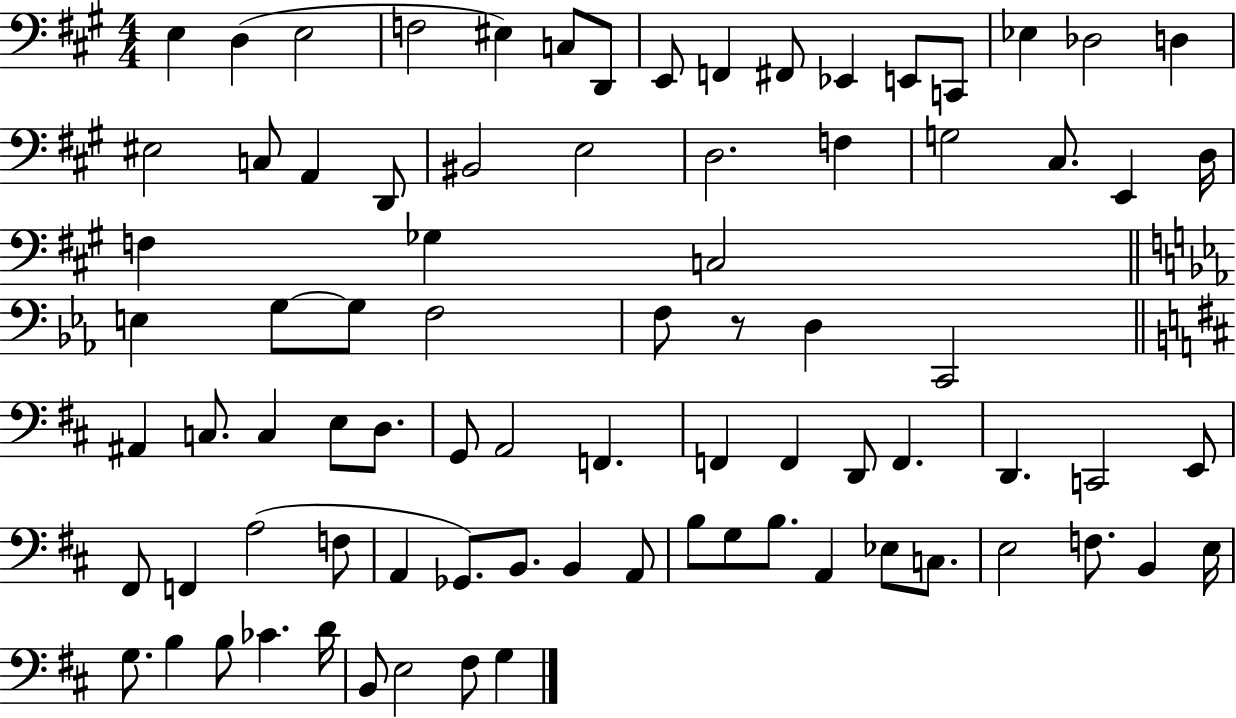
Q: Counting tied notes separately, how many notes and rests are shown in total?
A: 82